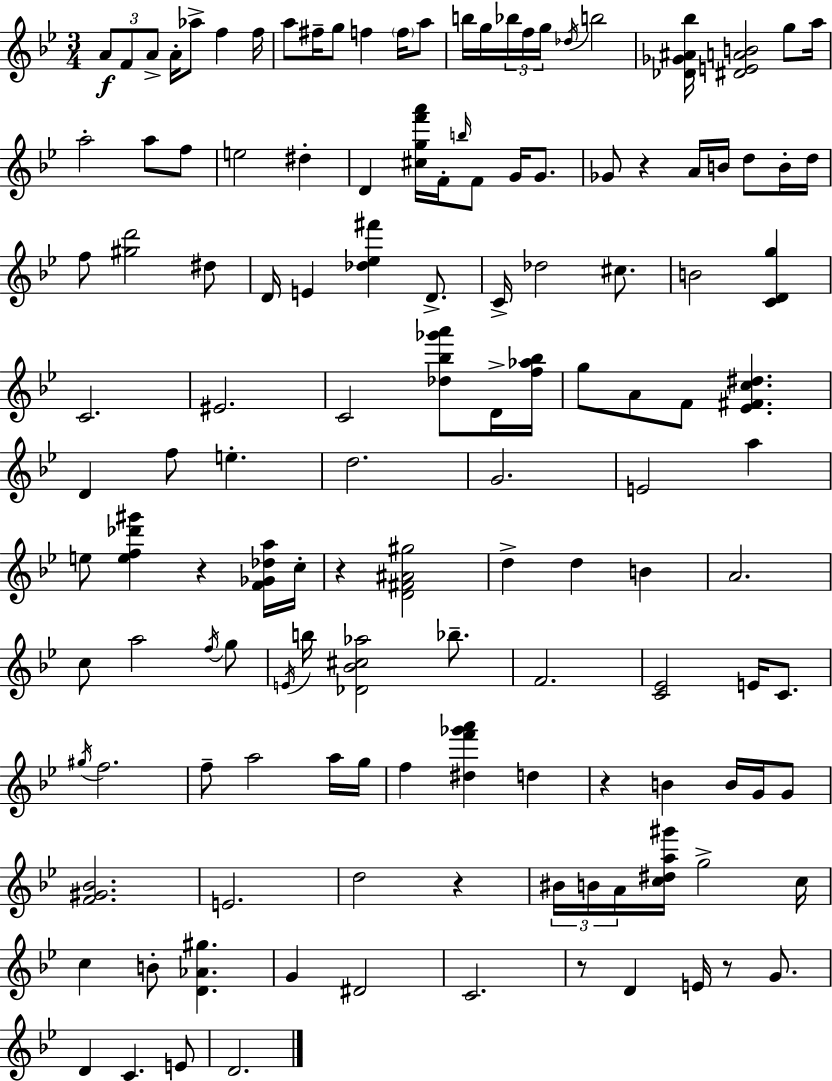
{
  \clef treble
  \numericTimeSignature
  \time 3/4
  \key bes \major
  \tuplet 3/2 { a'8\f f'8 a'8-> } a'16-. aes''8-> f''4 f''16 | a''8 fis''16-- g''8 f''4 \parenthesize f''16 a''8 | b''16 g''16 \tuplet 3/2 { bes''16 f''16 g''16 } \acciaccatura { des''16 } b''2 | <des' ges' ais' bes''>16 <dis' e' a' b'>2 g''8 a''16 | \break a''2-. a''8 f''8 | e''2 dis''4-. | d'4 <cis'' g'' f''' a'''>16 f'16-. \grace { b''16 } f'8 g'16 g'8. | ges'8 r4 a'16 b'16 d''8 b'16-. d''16 | \break f''8 <gis'' d'''>2 dis''8 | d'16 e'4 <des'' ees'' fis'''>4 d'8.-> | c'16-> des''2 cis''8. | b'2 <c' d' g''>4 | \break c'2. | eis'2. | c'2 <des'' bes'' ges''' a'''>8 d'16-> <f'' aes'' bes''>16 | g''8 a'8 f'8 <ees' fis' c'' dis''>4. | \break d'4 f''8 e''4.-. | d''2. | g'2. | e'2 a''4 | \break e''8 <e'' f'' des''' gis'''>4 r4 <f' ges' des'' a''>16 c''16-. | r4 <d' fis' ais' gis''>2 | d''4-> d''4 b'4 | a'2. | \break c''8 a''2 \acciaccatura { f''16 } g''8 | \acciaccatura { e'16 } b''16 <des' bes' cis'' aes''>2 bes''8.-- | f'2. | <c' ees'>2 e'16 c'8. | \break \acciaccatura { gis''16 } f''2. | f''8-- a''2 a''16 g''16 | f''4 <dis'' f''' ges''' a'''>4 d''4 | r4 b'4 b'16 g'16 g'8 | \break <f' gis' bes'>2. | e'2. | d''2 r4 | \tuplet 3/2 { bis'16 b'16 a'16 } <c'' dis'' a'' gis'''>16 g''2-> c''16 | \break c''4 b'8-. <d' aes' gis''>4. | g'4 dis'2 | c'2. | r8 d'4 e'16 r8 g'8. | \break d'4 c'4. e'8 | d'2. | \bar "|."
}